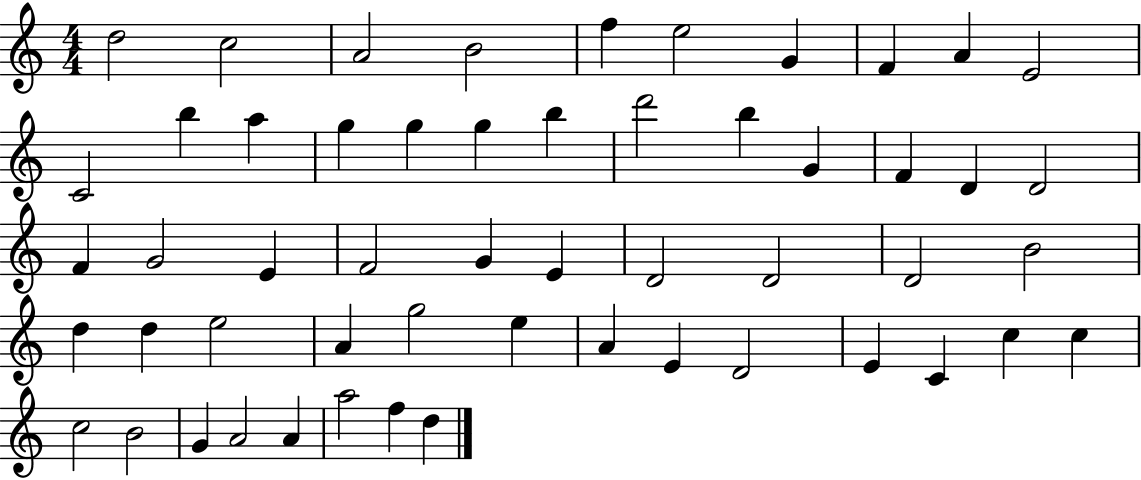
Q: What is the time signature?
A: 4/4